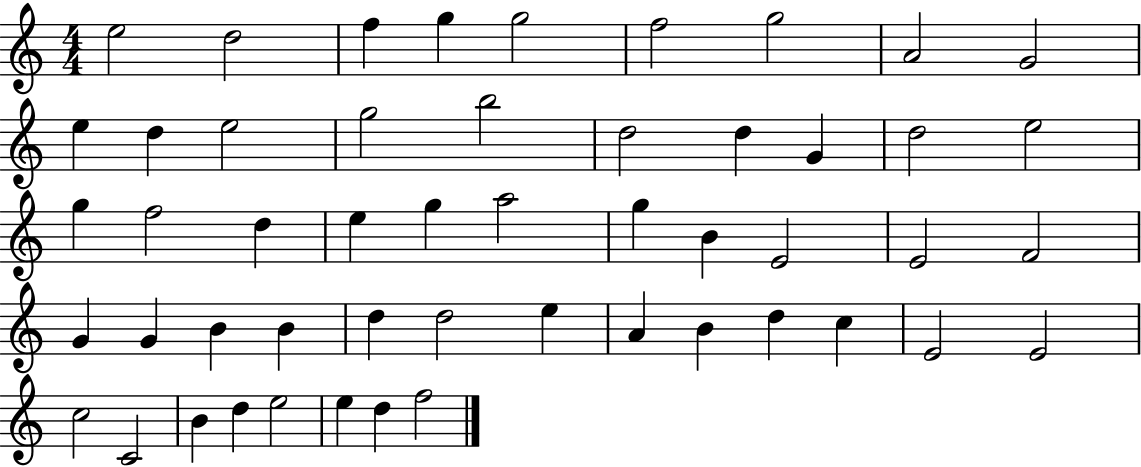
X:1
T:
M:4/4
L:1/8
K:C
e4 d4 | f2 g2 g4 | f4 g4 | A4 G4 |
e2 d2 e4 | g4 b4 | d4 d2 G2 | d4 e4 |
g2 f4 d2 | e2 g2 a4 | g2 B2 E4 | E4 F4 |
G2 G2 B2 B2 | d2 d4 e2 | A2 B2 d2 c2 | E4 E4 |
c4 C4 | B2 d2 e4 | e2 d2 f4 |]